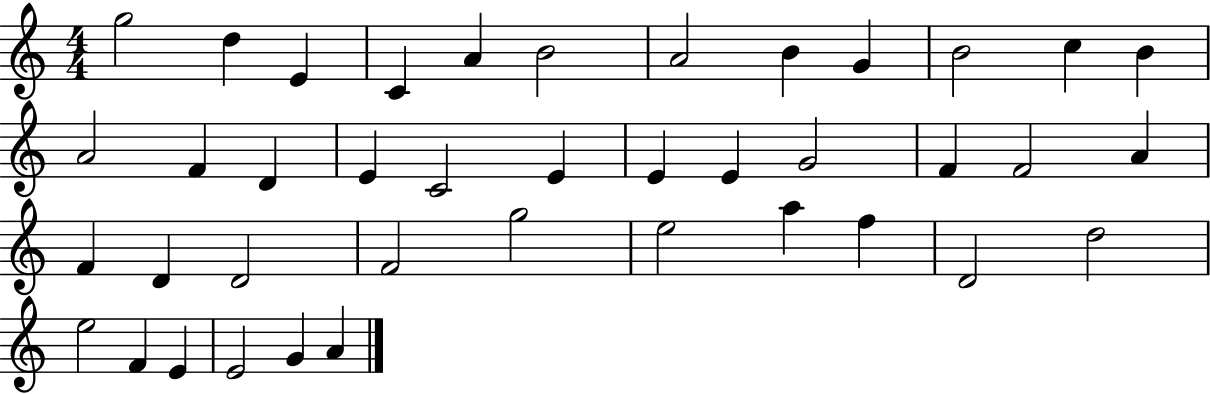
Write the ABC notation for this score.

X:1
T:
M:4/4
L:1/8
K:C
g4 d2 E2 | C2 A2 B4 | A4 B2 G2 | B4 c2 B2 |
A4 F2 D2 | E2 C4 E2 | E2 E2 G4 | F2 F4 A2 |
F2 D2 D4 | F4 g4 | e4 a2 f2 | D4 d4 |
e4 F2 E2 | E4 G2 A2 |]